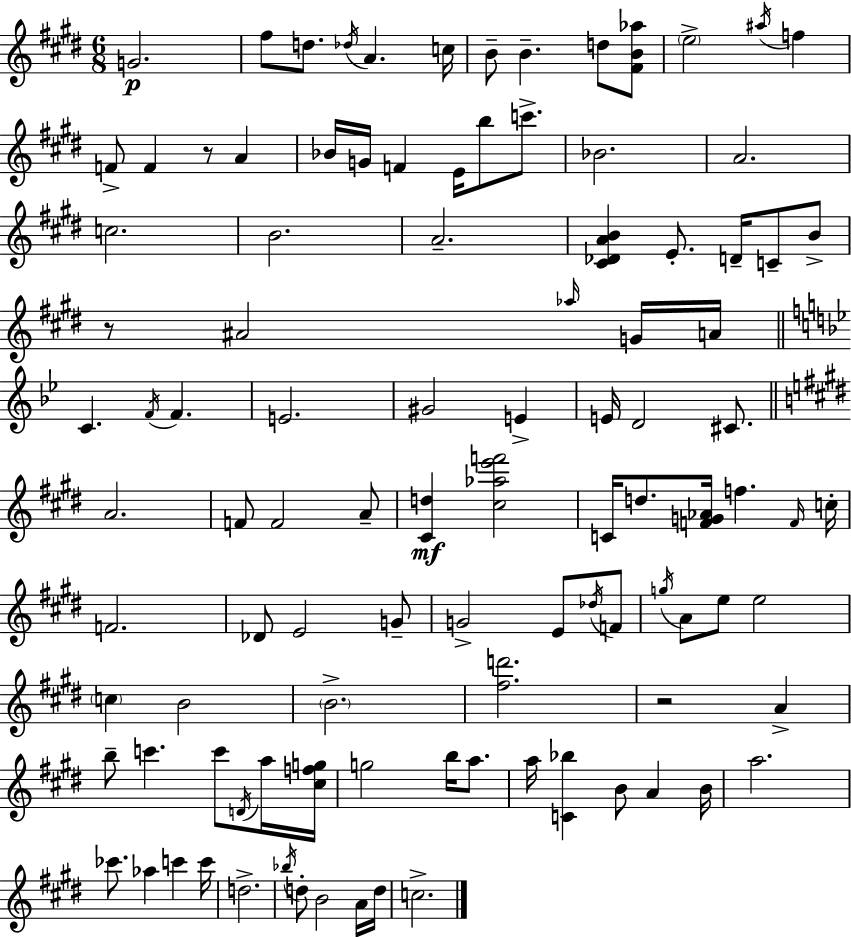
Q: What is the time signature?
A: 6/8